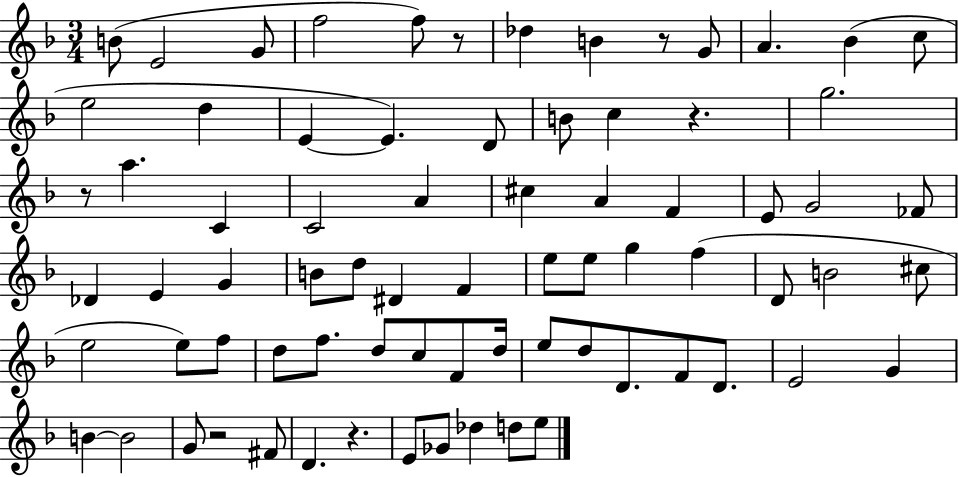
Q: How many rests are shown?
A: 6